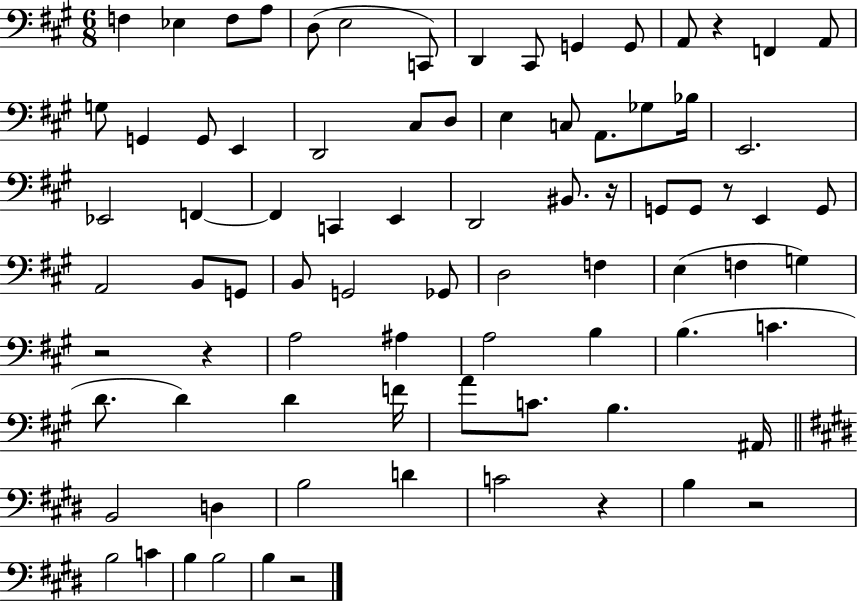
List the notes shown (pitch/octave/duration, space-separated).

F3/q Eb3/q F3/e A3/e D3/e E3/h C2/e D2/q C#2/e G2/q G2/e A2/e R/q F2/q A2/e G3/e G2/q G2/e E2/q D2/h C#3/e D3/e E3/q C3/e A2/e. Gb3/e Bb3/s E2/h. Eb2/h F2/q F2/q C2/q E2/q D2/h B#2/e. R/s G2/e G2/e R/e E2/q G2/e A2/h B2/e G2/e B2/e G2/h Gb2/e D3/h F3/q E3/q F3/q G3/q R/h R/q A3/h A#3/q A3/h B3/q B3/q. C4/q. D4/e. D4/q D4/q F4/s A4/e C4/e. B3/q. A#2/s B2/h D3/q B3/h D4/q C4/h R/q B3/q R/h B3/h C4/q B3/q B3/h B3/q R/h